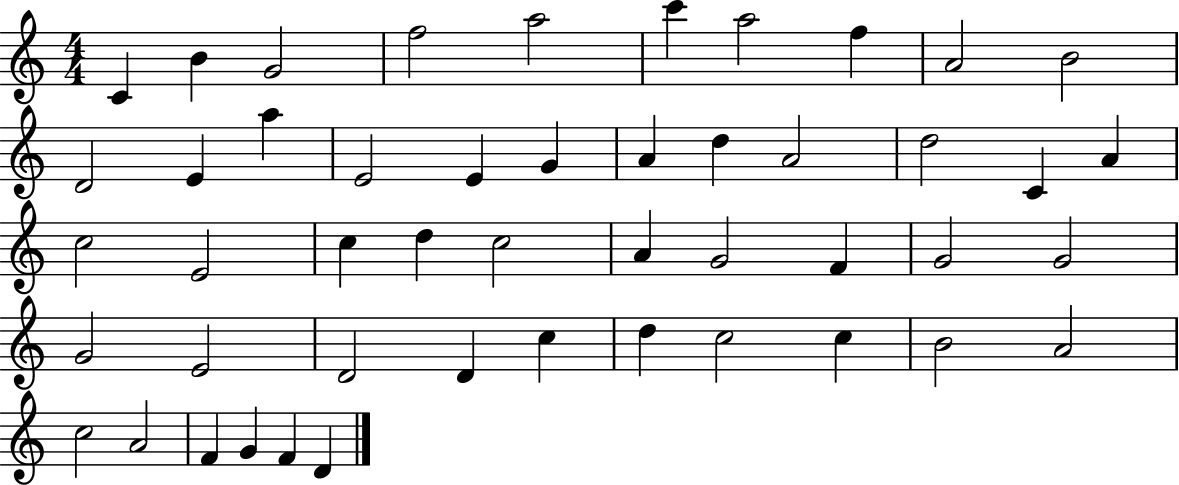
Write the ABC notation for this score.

X:1
T:
M:4/4
L:1/8
K:C
C2 B2 G4 | f4 a4 | c'2 a4 f2 | A4 B4 |
D4 E2 a2 | E4 E2 G2 | A2 d2 A4 | d4 C2 A2 |
c4 E4 | c2 d2 c4 | A2 G4 F2 | G4 G4 |
G4 E4 | D4 D2 c2 | d2 c4 c2 | B4 A4 |
c4 A4 | F2 G2 F2 D2 |]